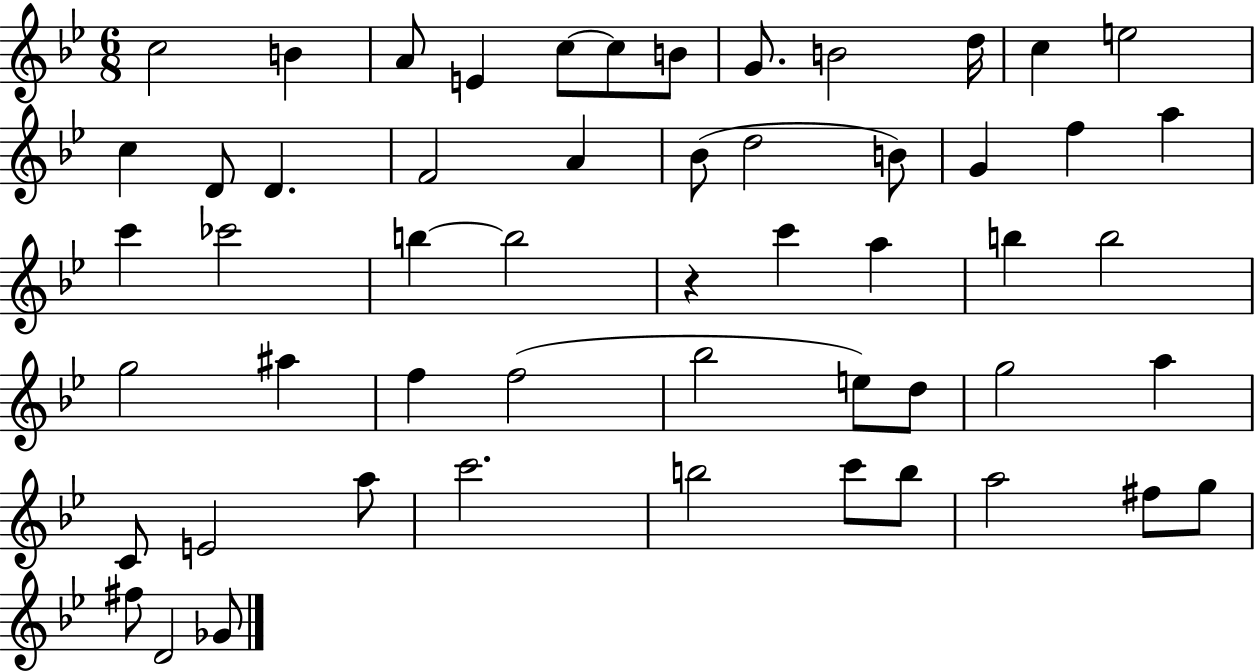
C5/h B4/q A4/e E4/q C5/e C5/e B4/e G4/e. B4/h D5/s C5/q E5/h C5/q D4/e D4/q. F4/h A4/q Bb4/e D5/h B4/e G4/q F5/q A5/q C6/q Cb6/h B5/q B5/h R/q C6/q A5/q B5/q B5/h G5/h A#5/q F5/q F5/h Bb5/h E5/e D5/e G5/h A5/q C4/e E4/h A5/e C6/h. B5/h C6/e B5/e A5/h F#5/e G5/e F#5/e D4/h Gb4/e